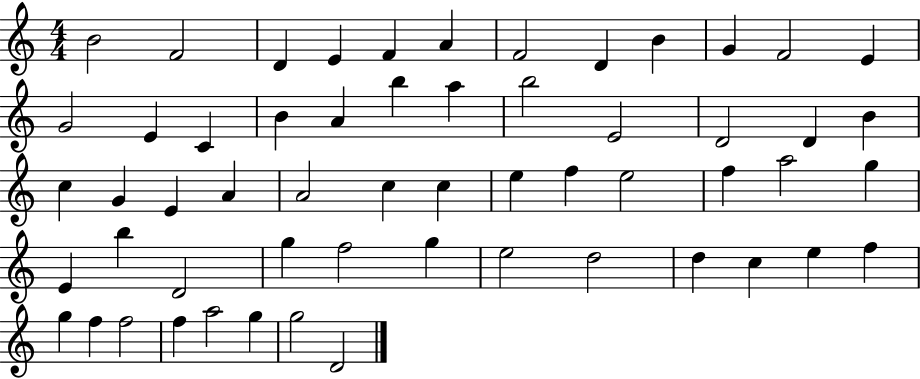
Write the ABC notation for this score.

X:1
T:
M:4/4
L:1/8
K:C
B4 F4 | D2 E2 F2 A2 | F4 D2 B2 | G2 F4 E2 |
G4 E2 C2 | B2 A2 b2 a2 | b4 E4 | D4 D2 B2 |
c2 G2 E2 A2 | A4 c2 c2 | e2 f2 e4 | f2 a4 g2 |
E2 b2 D4 | g2 f4 g2 | e4 d4 | d2 c2 e2 f2 |
g2 f2 f4 | f2 a4 g2 | g4 D4 |]